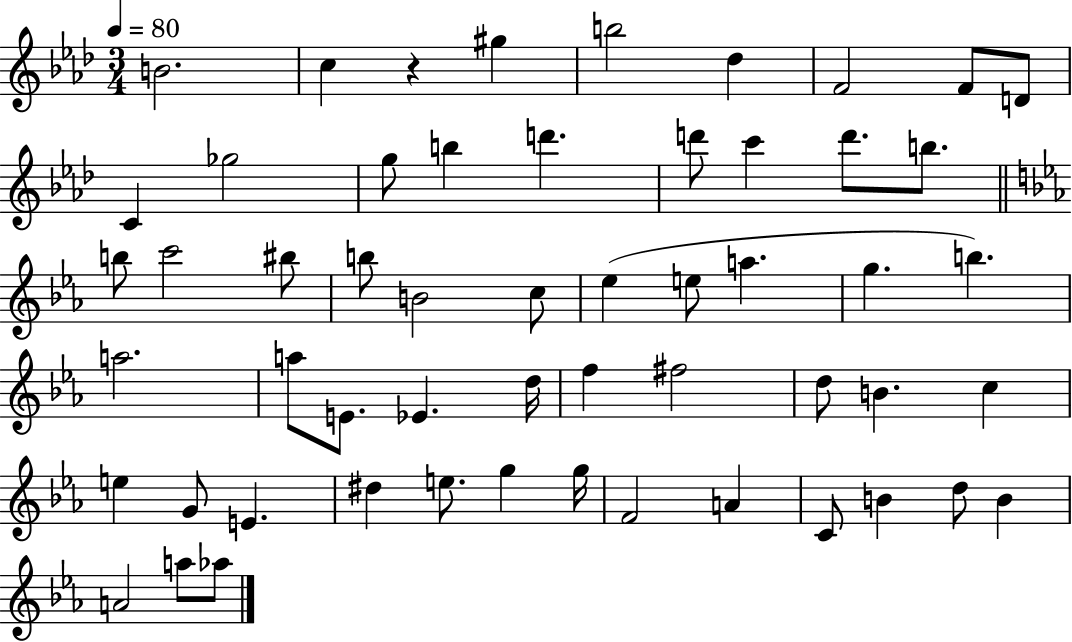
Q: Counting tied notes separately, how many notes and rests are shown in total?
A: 55